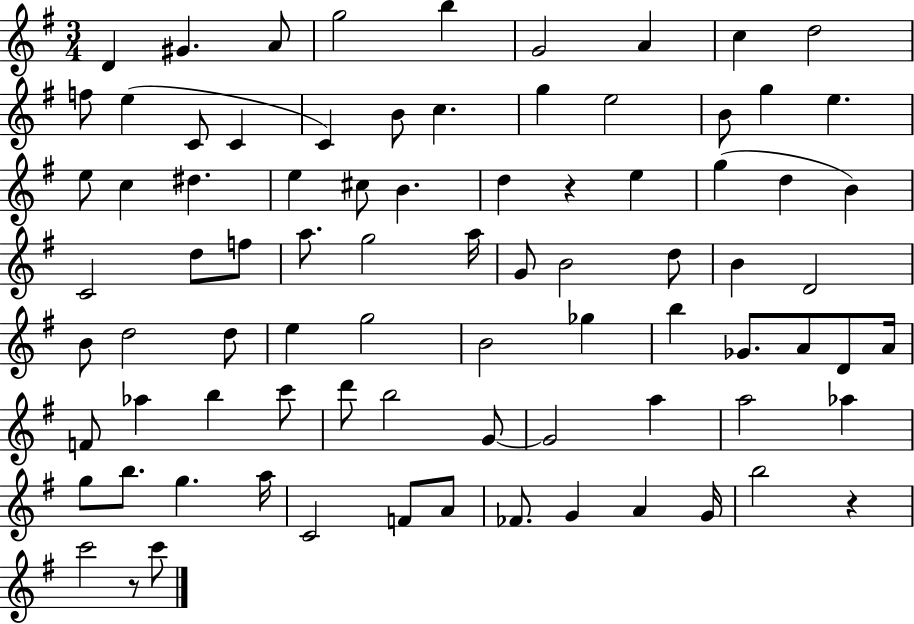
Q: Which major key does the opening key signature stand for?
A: G major